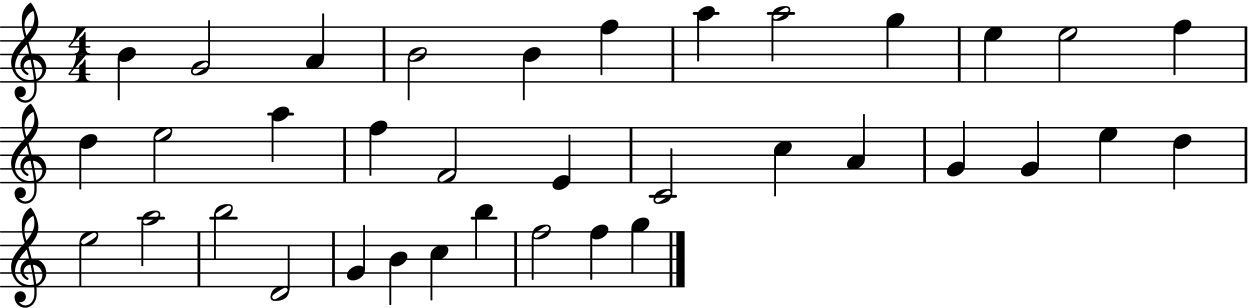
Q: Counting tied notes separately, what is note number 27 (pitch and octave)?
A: A5